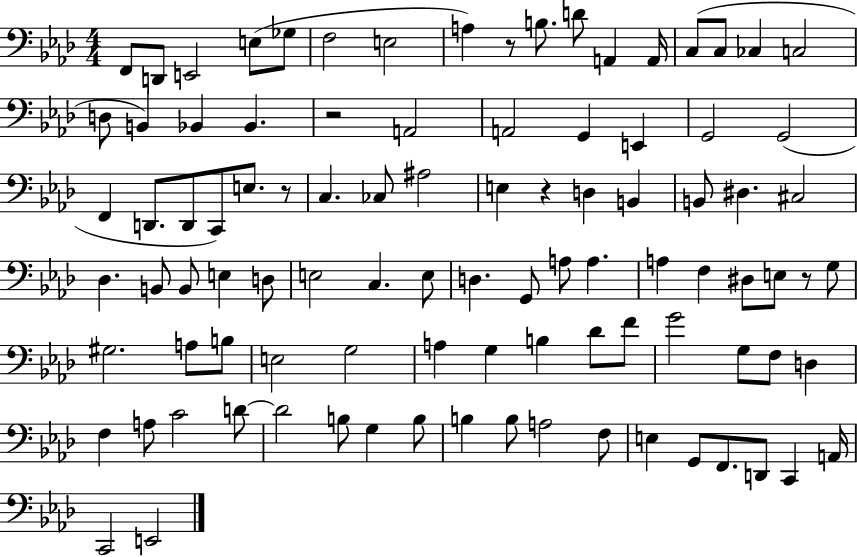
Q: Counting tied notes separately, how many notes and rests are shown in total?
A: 96